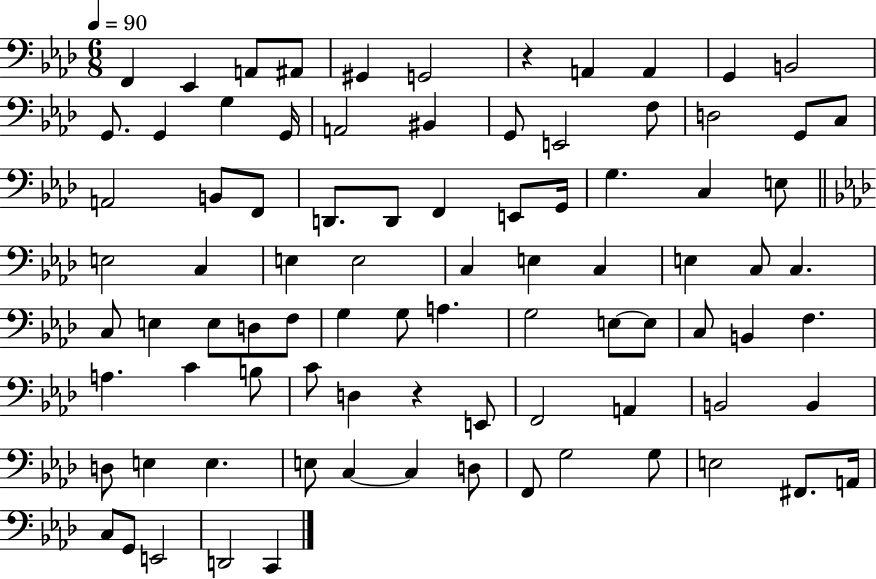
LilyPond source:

{
  \clef bass
  \numericTimeSignature
  \time 6/8
  \key aes \major
  \tempo 4 = 90
  f,4 ees,4 a,8 ais,8 | gis,4 g,2 | r4 a,4 a,4 | g,4 b,2 | \break g,8. g,4 g4 g,16 | a,2 bis,4 | g,8 e,2 f8 | d2 g,8 c8 | \break a,2 b,8 f,8 | d,8. d,8 f,4 e,8 g,16 | g4. c4 e8 | \bar "||" \break \key aes \major e2 c4 | e4 e2 | c4 e4 c4 | e4 c8 c4. | \break c8 e4 e8 d8 f8 | g4 g8 a4. | g2 e8~ e8 | c8 b,4 f4. | \break a4. c'4 b8 | c'8 d4 r4 e,8 | f,2 a,4 | b,2 b,4 | \break d8 e4 e4. | e8 c4~ c4 d8 | f,8 g2 g8 | e2 fis,8. a,16 | \break c8 g,8 e,2 | d,2 c,4 | \bar "|."
}